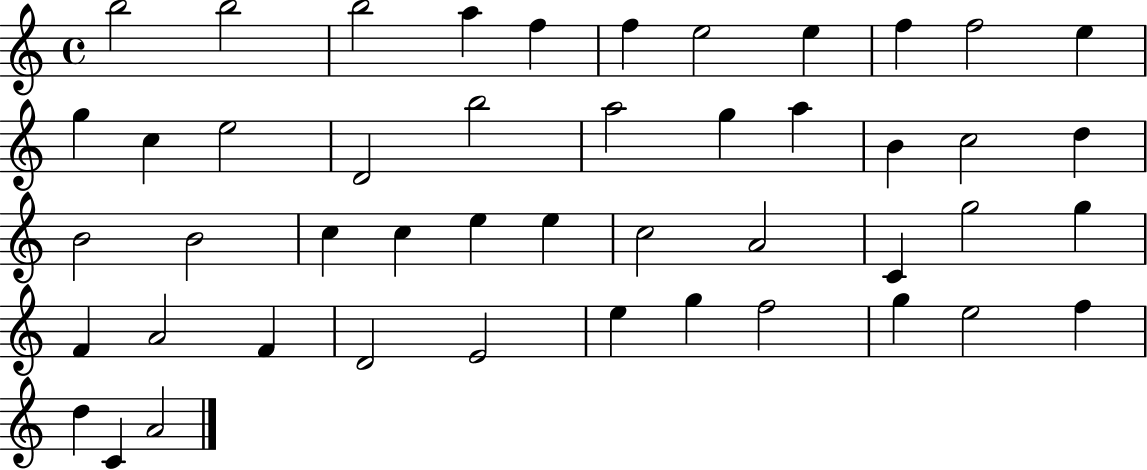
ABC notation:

X:1
T:
M:C
L:1/8
K:C
b4 b4 | b4 a2 f2 | f2 e4 e2 | f2 f4 e2 |
g2 c2 e4 | D4 b4 | a4 g2 a2 | B2 c4 d2 |
B4 B4 | c2 c2 e2 e2 | c4 A4 | C2 g4 g2 |
F2 A4 F2 | D4 E4 | e2 g2 f4 | g2 e4 f2 |
d2 C2 A4 |]